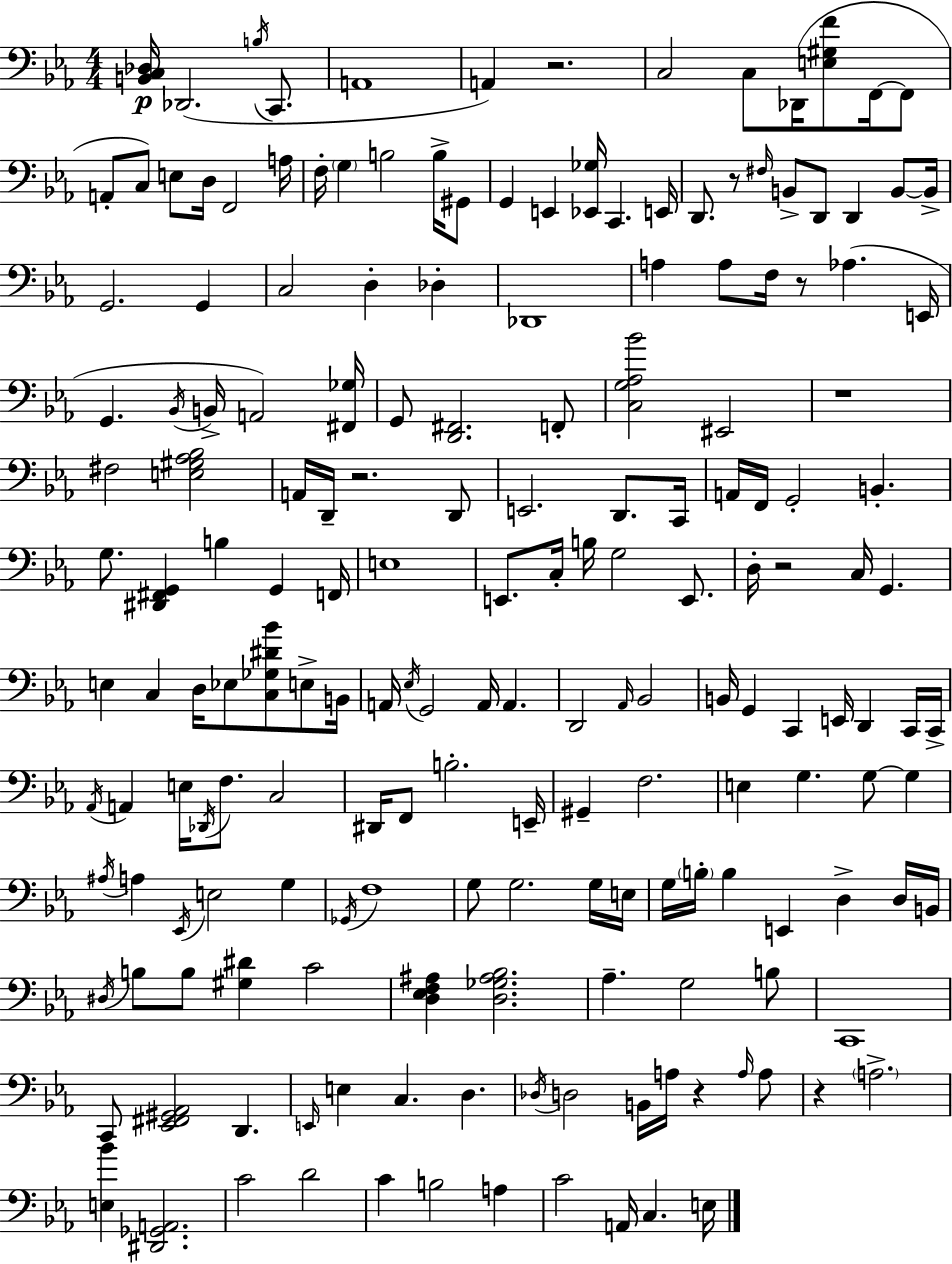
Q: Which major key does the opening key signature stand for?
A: Eb major